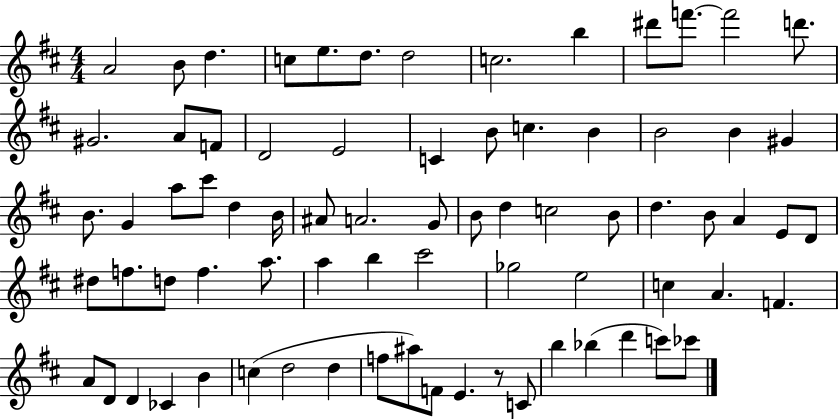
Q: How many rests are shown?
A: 1